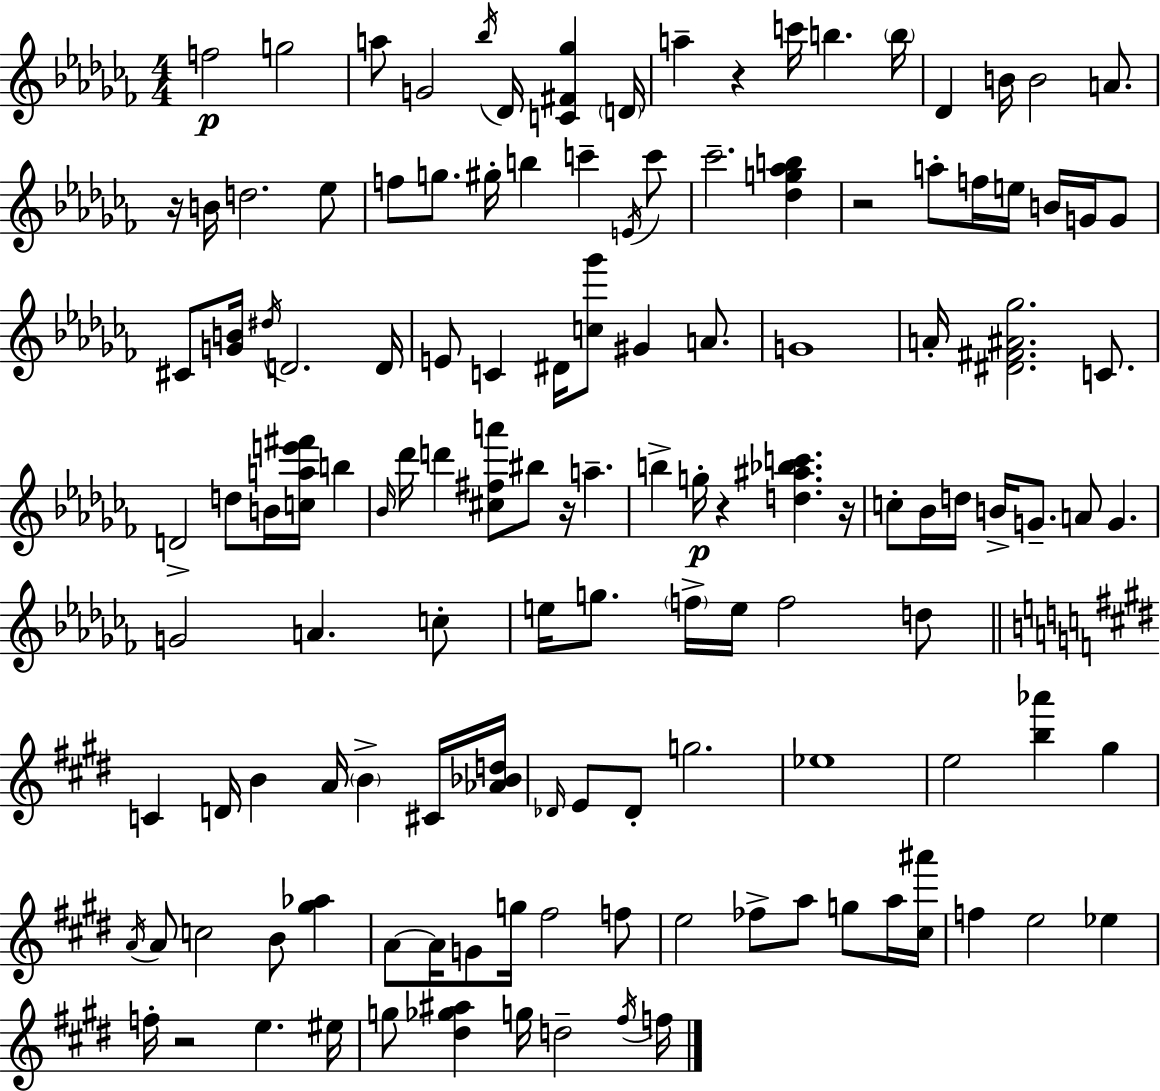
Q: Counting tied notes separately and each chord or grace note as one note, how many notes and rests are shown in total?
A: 130